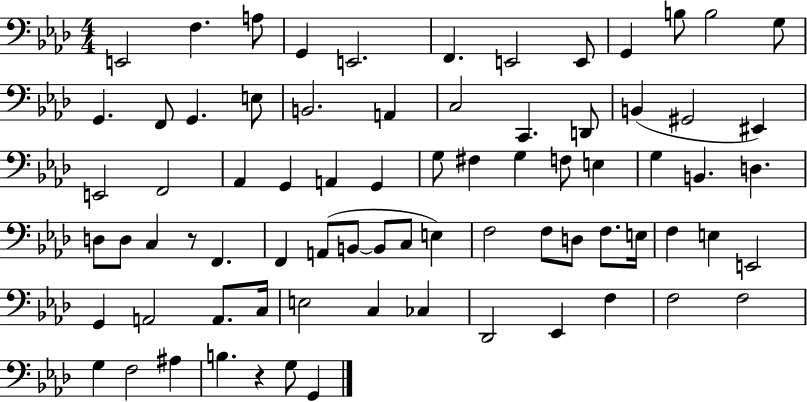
X:1
T:
M:4/4
L:1/8
K:Ab clef=bass
=E,,4 F,3 =A, | G,,2 =E,,6 | F,,3 =E,,4 =E,, | G,,2 =B, =B,4 G, |
G,,3 F,, G,,3 =E, | =B,,6 =A,,2 | C,4 C,,3 =D,, | (=B,,2 ^G,,4 ^E,,2) |
=E,,4 F,,4 | A,,2 G,,2 =A,,2 G,,2 | G, ^F,2 G,2 =F, =E,2 | G,2 =B,,3 =D,3 |
=D, =D, C,2 z F,,3 | F,,2 (=A,, =B,,- =B,, C, =E,2) | F,4 F, =D, F,3/2 =E,/2 | F,2 =E,2 =E,,4 |
G,,2 =A,,4 =A,,3/2 C,/2 | =E,4 C,2 _C,2 | D,,4 E,,2 F,2 | F,4 F,4 |
G,2 F,4 ^A,2 | =B,3 z2 G, G,,2 |]